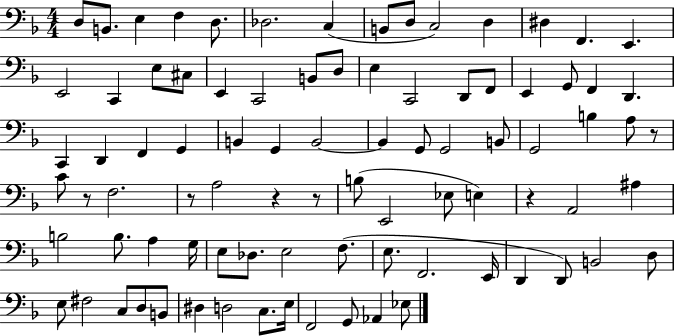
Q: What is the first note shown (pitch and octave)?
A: D3